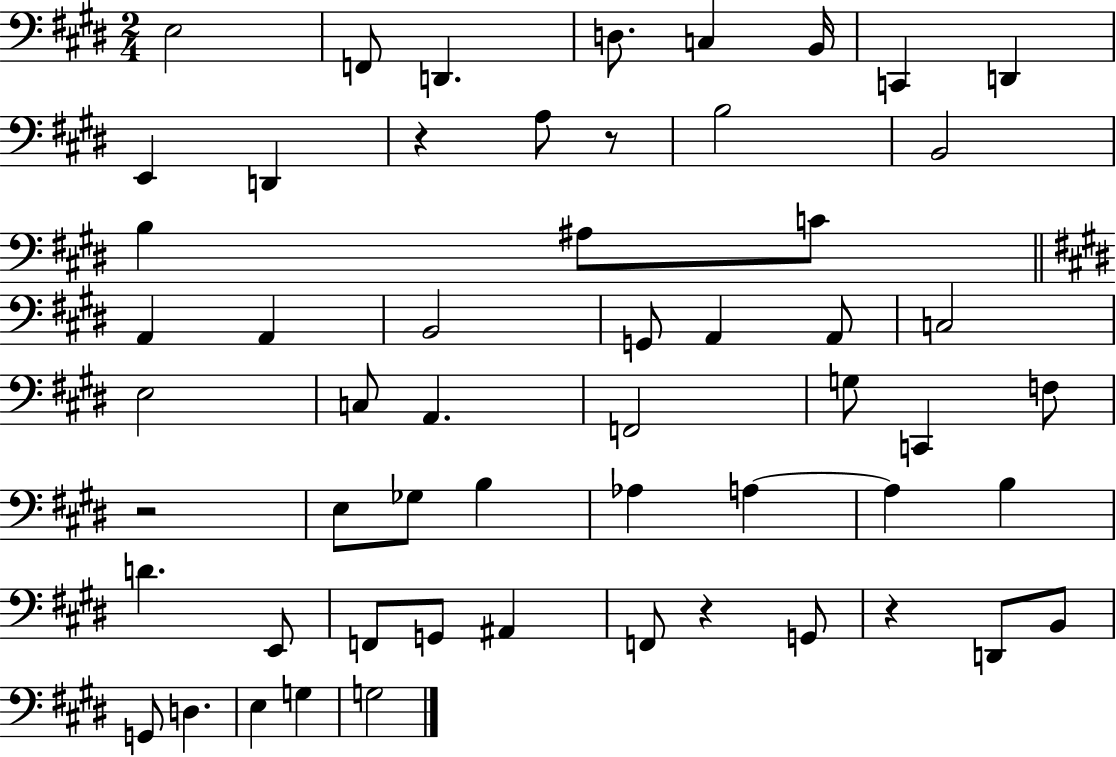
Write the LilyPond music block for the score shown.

{
  \clef bass
  \numericTimeSignature
  \time 2/4
  \key e \major
  e2 | f,8 d,4. | d8. c4 b,16 | c,4 d,4 | \break e,4 d,4 | r4 a8 r8 | b2 | b,2 | \break b4 ais8 c'8 | \bar "||" \break \key e \major a,4 a,4 | b,2 | g,8 a,4 a,8 | c2 | \break e2 | c8 a,4. | f,2 | g8 c,4 f8 | \break r2 | e8 ges8 b4 | aes4 a4~ | a4 b4 | \break d'4. e,8 | f,8 g,8 ais,4 | f,8 r4 g,8 | r4 d,8 b,8 | \break g,8 d4. | e4 g4 | g2 | \bar "|."
}